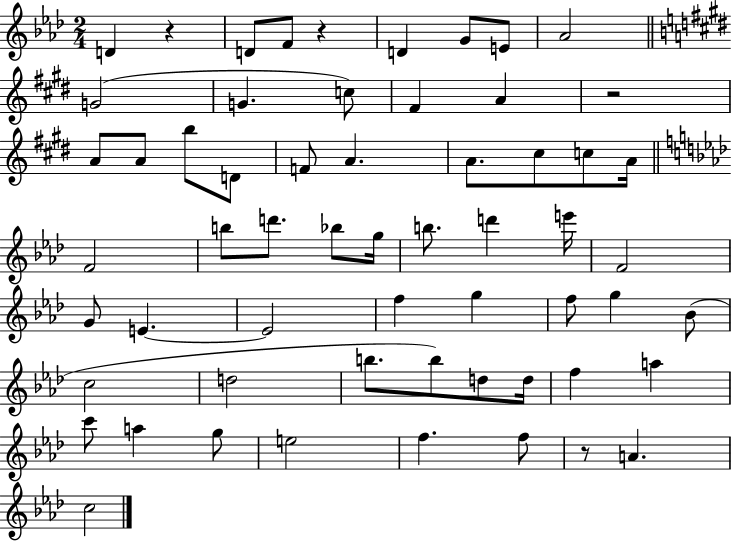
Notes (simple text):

D4/q R/q D4/e F4/e R/q D4/q G4/e E4/e Ab4/h G4/h G4/q. C5/e F#4/q A4/q R/h A4/e A4/e B5/e D4/e F4/e A4/q. A4/e. C#5/e C5/e A4/s F4/h B5/e D6/e. Bb5/e G5/s B5/e. D6/q E6/s F4/h G4/e E4/q. E4/h F5/q G5/q F5/e G5/q Bb4/e C5/h D5/h B5/e. B5/e D5/e D5/s F5/q A5/q C6/e A5/q G5/e E5/h F5/q. F5/e R/e A4/q. C5/h